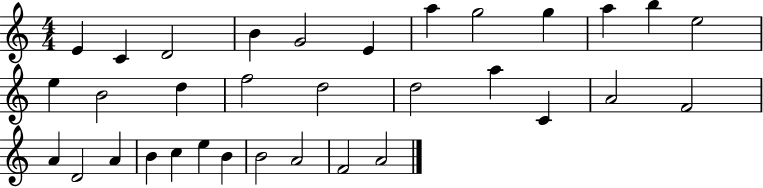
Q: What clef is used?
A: treble